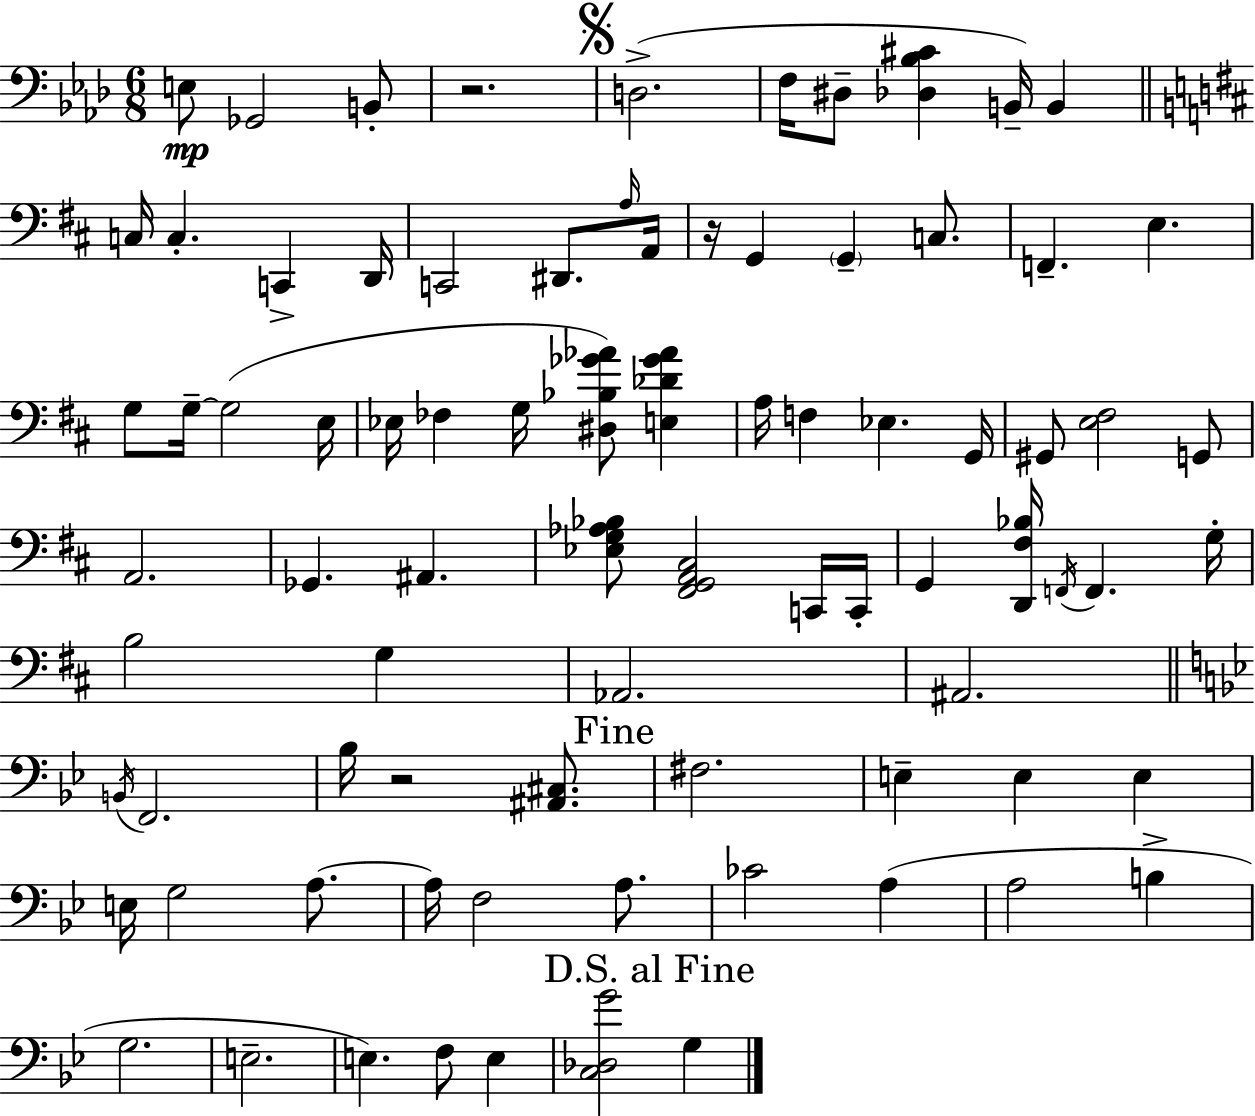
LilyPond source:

{
  \clef bass
  \numericTimeSignature
  \time 6/8
  \key aes \major
  e8\mp ges,2 b,8-. | r2. | \mark \markup { \musicglyph "scripts.segno" } d2.->( | f16 dis8-- <des bes cis'>4 b,16--) b,4 | \break \bar "||" \break \key b \minor c16 c4.-. c,4-> d,16 | c,2 dis,8. \grace { a16 } a,16 | r16 g,4 \parenthesize g,4-- c8. | f,4.-- e4. | \break g8 g16--~ g2( e16 | ees16 fes4 g16 <dis bes ges' aes'>8) <e des' ges' aes'>4 | a16 f4 ees4. g,16 | gis,8 <e fis>2 g,8 | \break a,2. | ges,4. ais,4. | <ees g aes bes>8 <fis, g, a, cis>2 c,16 c,16-. | g,4 <d, fis bes>16 \acciaccatura { f,16 } f,4. g16-. | \break b2 g4 | aes,2. | ais,2. | \bar "||" \break \key bes \major \acciaccatura { b,16 } f,2. | bes16 r2 <ais, cis>8. | \once \override Score.RehearsalMark.break-visibility = #begin-of-line-invisible \once \override Score.RehearsalMark.self-alignment-X = #RIGHT \mark "Fine" fis2. | e4-- e4 e4 | \break e16 g2 a8.~ | a16 f2 a8. | ces'2 a4( | a2 b4-> | \break g2. | e2.-- | e4.) f8 e4 | <c des g'>2 g4 | \break \once \override Score.RehearsalMark.break-visibility = #begin-of-line-invisible \once \override Score.RehearsalMark.self-alignment-X = #RIGHT \mark "D.S. al Fine" \bar "|."
}